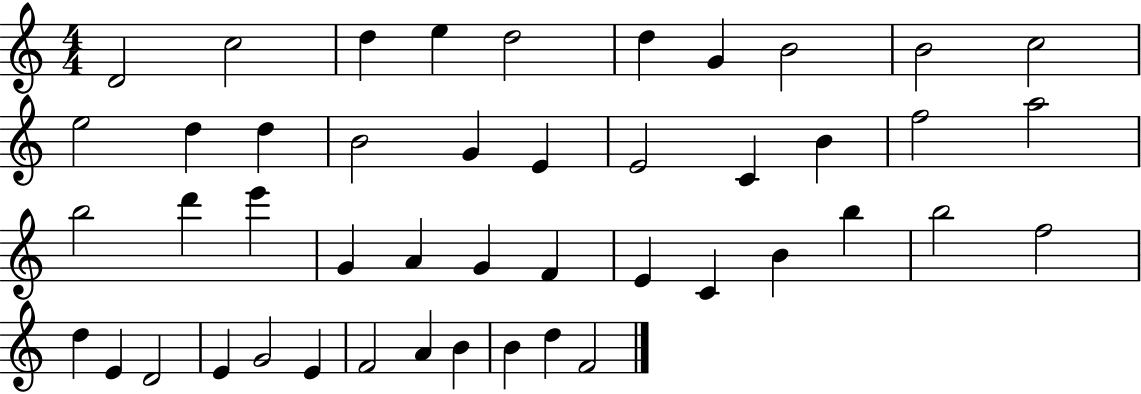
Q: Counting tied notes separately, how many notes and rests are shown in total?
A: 46